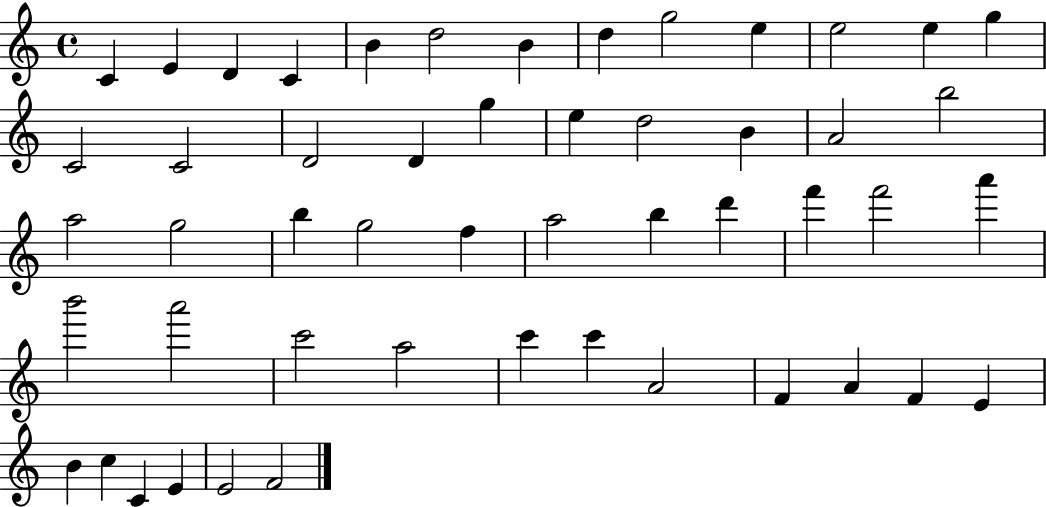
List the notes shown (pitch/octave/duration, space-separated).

C4/q E4/q D4/q C4/q B4/q D5/h B4/q D5/q G5/h E5/q E5/h E5/q G5/q C4/h C4/h D4/h D4/q G5/q E5/q D5/h B4/q A4/h B5/h A5/h G5/h B5/q G5/h F5/q A5/h B5/q D6/q F6/q F6/h A6/q B6/h A6/h C6/h A5/h C6/q C6/q A4/h F4/q A4/q F4/q E4/q B4/q C5/q C4/q E4/q E4/h F4/h